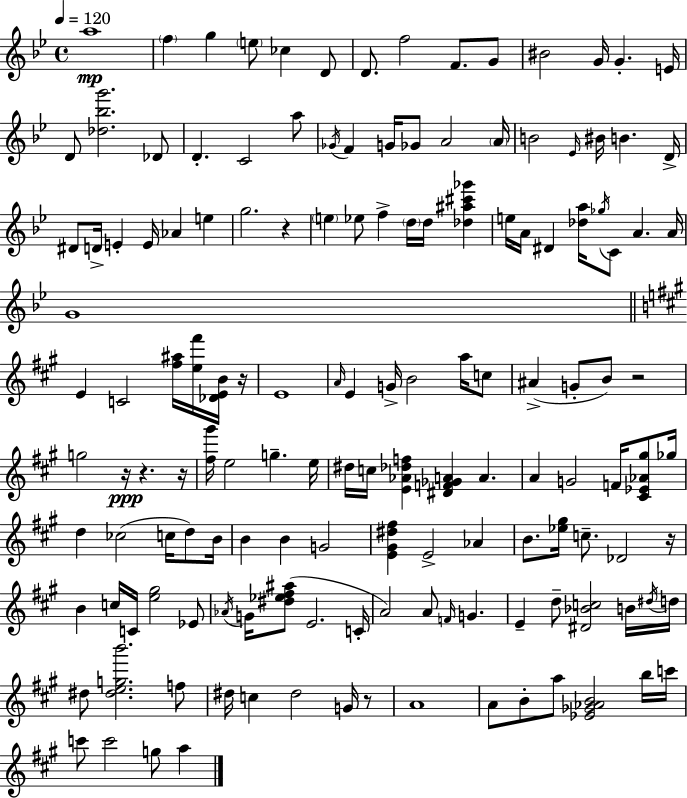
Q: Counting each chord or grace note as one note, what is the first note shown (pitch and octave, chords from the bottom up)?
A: A5